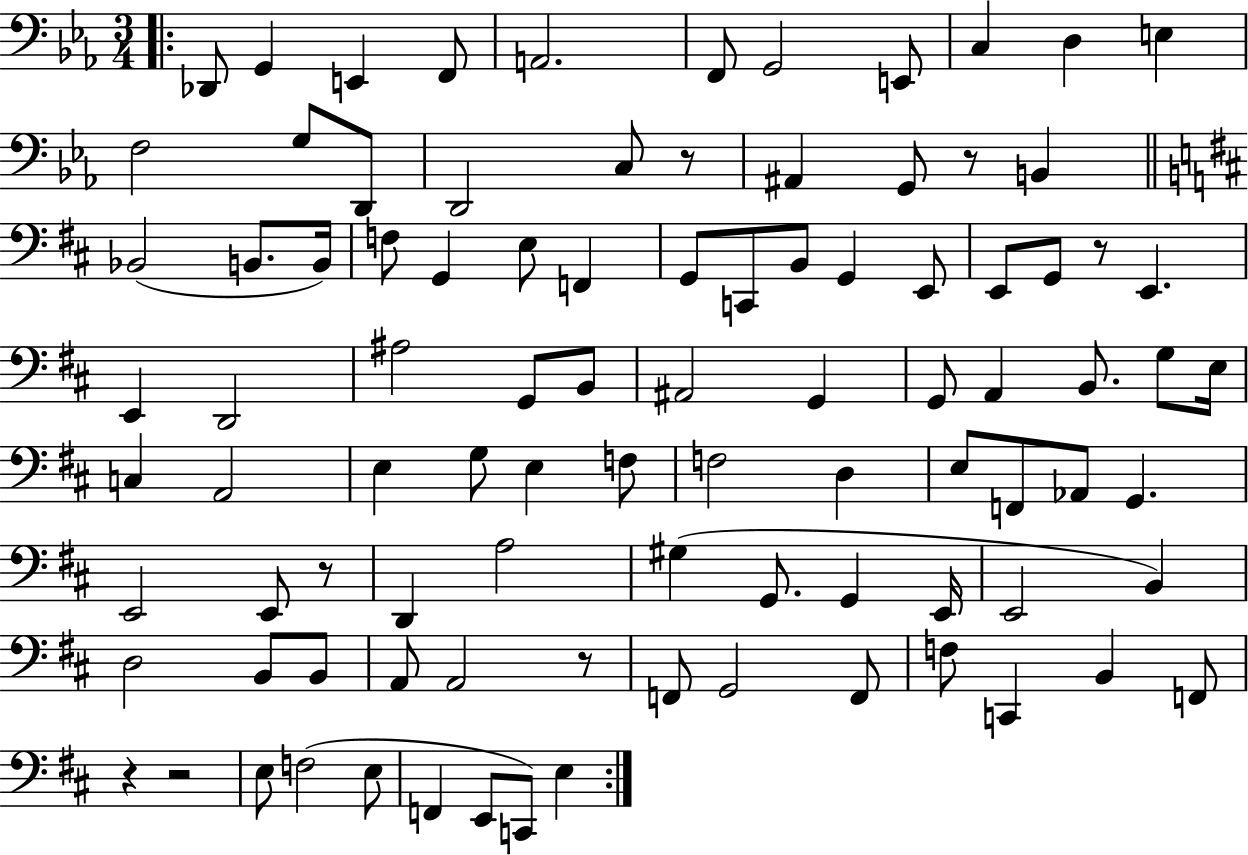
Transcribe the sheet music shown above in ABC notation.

X:1
T:
M:3/4
L:1/8
K:Eb clef=bass
|: _D,, G,,2 =E,,2 F,, | =A,,6 | F,, G,,4 =E,, | C,2 D,2 =E,2 |
F,4 G, D,, | D,,4 C, z | ^A,,2 G,, z =B,,2 ||
K:Bm clef=bass
(_B,,4 =B,,3/2 =B,,/2) | =F, G,,2 E, =F,,2 | G,, =C,, B,, G,,2 E,, | E,, G,, z E,,3 |
E,,2 D,,4 | ^A,4 G,, B,, | ^A,,4 G,,2 | G,, A,,2 B,,3/2 G, E,/2 |
=C,2 A,,4 | E,2 G, E,2 =F, | =F,4 D,2 | E, =F,, _A,, G,,3 |
E,,4 E,, z | D,,2 A,4 | (^G,2 =G,,3/2 =G,,2 E,,/2 | E,,4 B,,2) |
D,4 B,, B,, | A,, A,,4 z | =F,, G,,4 =F,, | =F, =C,,2 B,,2 =F,, |
z2 z4 | E, (=F,4 E, | =F,,2 E,, =C,,) E,2 :|